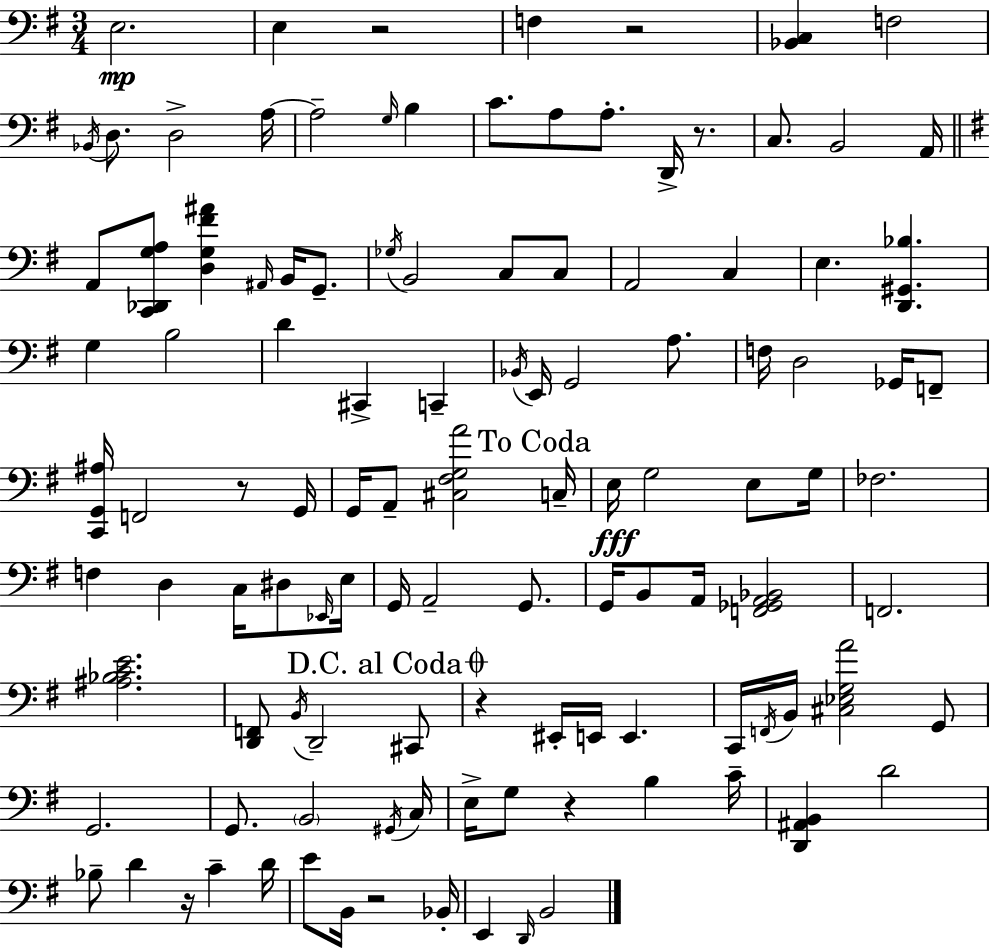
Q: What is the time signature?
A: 3/4